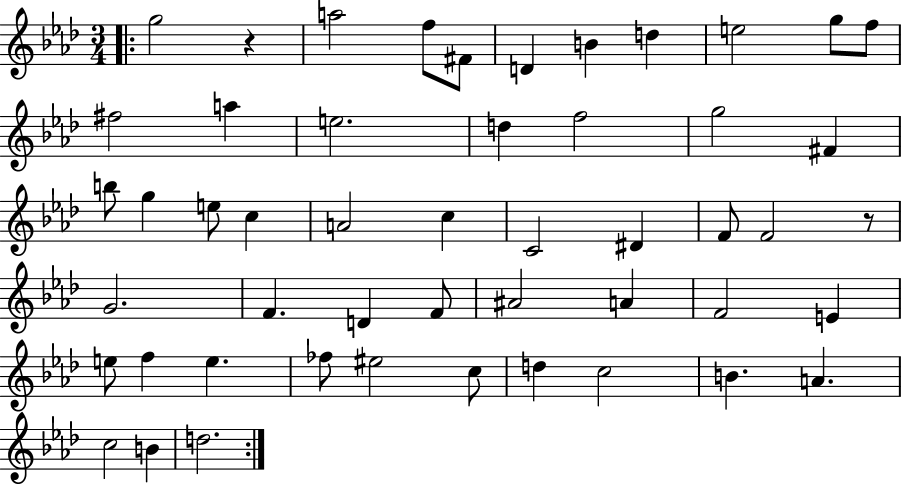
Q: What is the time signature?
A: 3/4